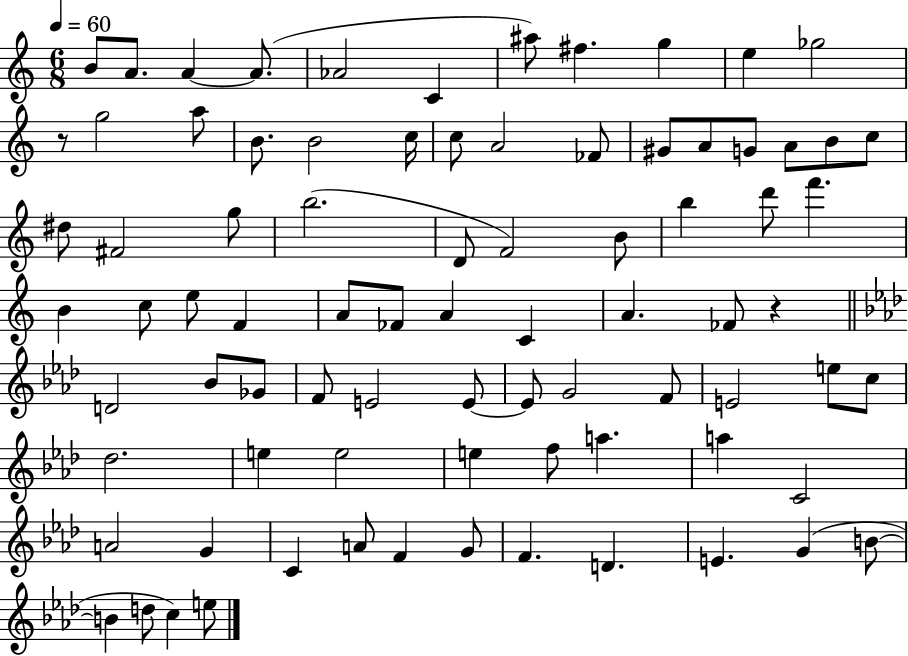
X:1
T:
M:6/8
L:1/8
Q:1/4=60
K:C
B A3/2 A2- (A3/2 | _A4 C2 | ^a) ^f3 g2 | e2 _g4 |
z g4 a | B3/2 B4 c/2 | c A4 _F | ^G A =G A B c |
^d ^F4 g | (b6 | D F4) B | b2 d' f'3 |
B2 c e F2 | A _F A2 C2 | A3 _F z2 ||
K:Fm
=D4 B _G | F =E4 =E- | =E G4 F | =E4 =e c |
d6 | =e2 =e4 | =e2 f =a3 | =a2 C4 |
=A4 G2 | C2 =A F2 G | F3 =D3 | =E3 (G2 =B- |
=B2 =d c2) =e |]